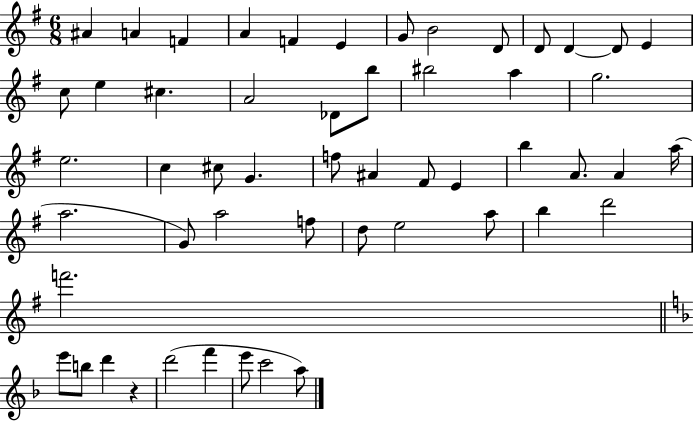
X:1
T:
M:6/8
L:1/8
K:G
^A2 =A2 =F2 | A2 =F2 E2 | G B4 D | D D2- D E2 |
c e2 ^c3 | A4 _D b | ^b4 a2 | g6 |
e6 | c2 ^c G3 | =f ^A2 ^F E2 | b2 A3/2 A2 (a/2 |
a6 | G) a4 =f | d e4 a | b2 d'4 |
=f'6 ||
K:F
e' =b d'2 z2 | (d'4 f'2 | e' c'4 a) |]